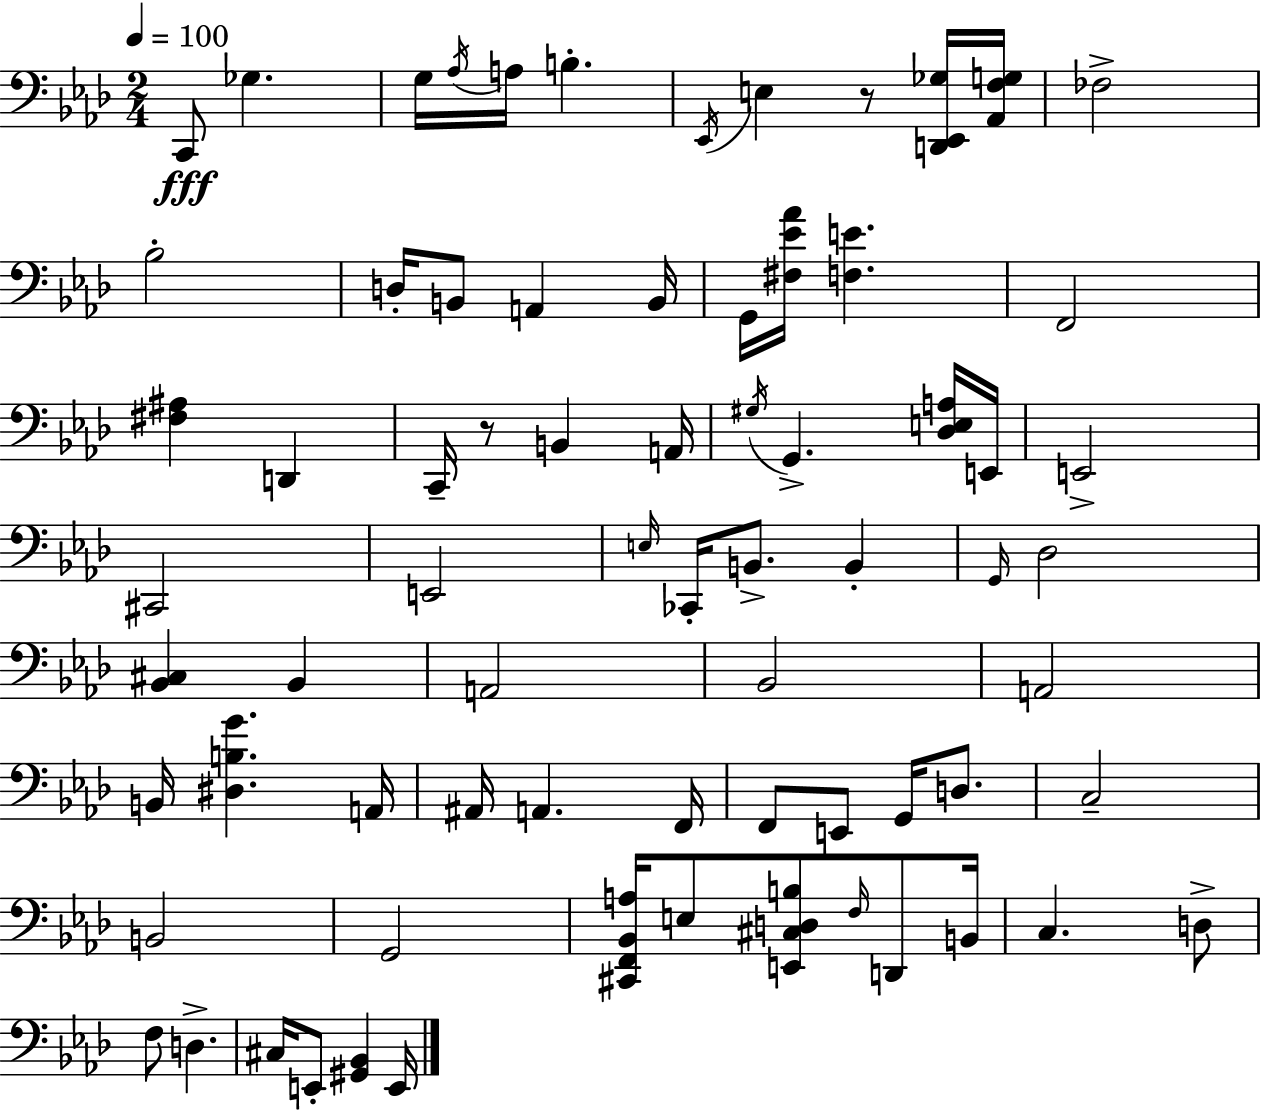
{
  \clef bass
  \numericTimeSignature
  \time 2/4
  \key aes \major
  \tempo 4 = 100
  c,8\fff ges4. | g16 \acciaccatura { aes16 } a16 b4.-. | \acciaccatura { ees,16 } e4 r8 <d, ees, ges>16 <aes, f g>16 | fes2-> | \break bes2-. | d16-. b,8 a,4 b,16 | g,16 <fis ees' aes'>16 <f e'>4. | f,2 | \break <fis ais>4 d,4 | c,16-- r8 b,4 a,16 | \acciaccatura { gis16 } g,4.-> <des e a>16 e,16 | e,2-> | \break cis,2 | e,2 | \grace { e16 } ces,16-. b,8.-> b,4-. | \grace { g,16 } des2 | \break <bes, cis>4 bes,4 | a,2 | bes,2 | a,2 | \break b,16 <dis b g'>4. a,16 | ais,16 a,4. f,16 | f,8 e,8 g,16 d8. | c2-- | \break b,2 | g,2 | <cis, f, bes, a>16 e8 <e, cis d b>8 \grace { f16 } d,8 b,16 | c4. d8-> | \break f8 d4.-> | cis16 e,8-. <gis, bes,>4 e,16 | \bar "|."
}